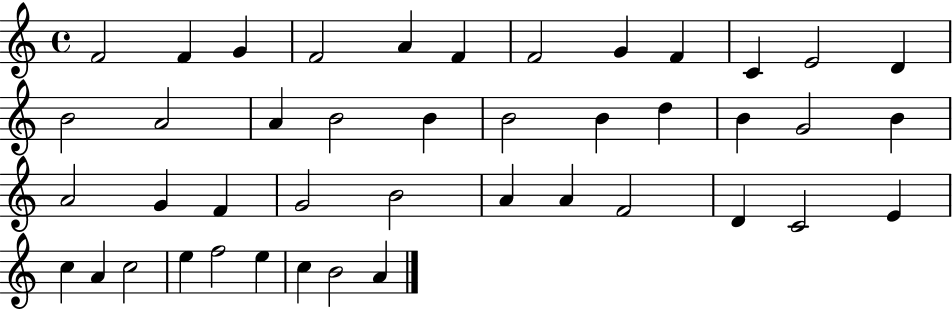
{
  \clef treble
  \time 4/4
  \defaultTimeSignature
  \key c \major
  f'2 f'4 g'4 | f'2 a'4 f'4 | f'2 g'4 f'4 | c'4 e'2 d'4 | \break b'2 a'2 | a'4 b'2 b'4 | b'2 b'4 d''4 | b'4 g'2 b'4 | \break a'2 g'4 f'4 | g'2 b'2 | a'4 a'4 f'2 | d'4 c'2 e'4 | \break c''4 a'4 c''2 | e''4 f''2 e''4 | c''4 b'2 a'4 | \bar "|."
}